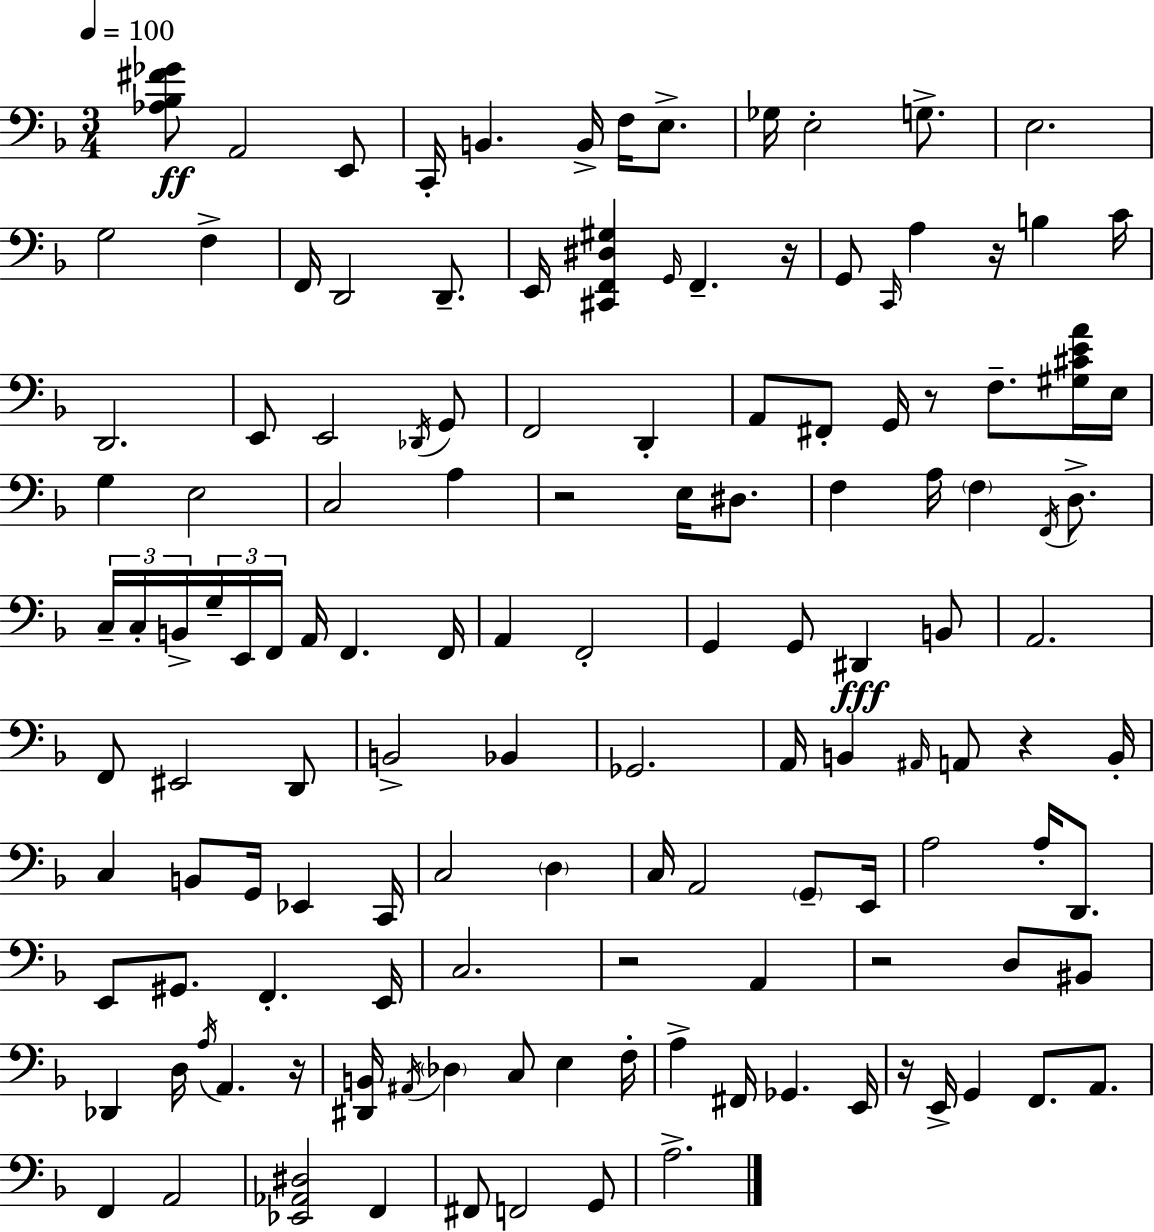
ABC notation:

X:1
T:
M:3/4
L:1/8
Q:1/4=100
K:F clef=bass
!ff![_A,B,^F_G] =A,,4 E,, | .C,,/2 =B,,3 !accent!=B,,/2 F,/2 !accent!E,3/2 | _G,/2 .E,4 !accent!=G,3/2 | E,6 |
G,4 !accent!F,2 | F,,/2 D,,4 !tenuto!D,,3/2 | E,,/2 [^C,,F,,^D,^G,]2 {=G,,/2} !tenuto!F,,3 z/2 | G,, {C,,/2} A,2 z/2 =B,2 C/2 |
D,,6 | E,, E,,4 {/_D,,/2} G,, | F,,4 .D,,2 | A,, .^F,, G,,/2 z !tenuto!=F,3/2 [^G,^CEA]/2 E,/2 |
G,2 E,4 | C,4 A,2 | z4 E,/2 ^D,3/2 | F,2 A,/2 F,2 {/F,,/2} !accent!D,3/2 |
(3!tenuto!C,/2 .C,/2 !accent!=B,,/2 (3!tenuto!G,/2 E,,/2 F,,/2 A,,/2 F,,3 F,,/2 | A,,2 .F,,4 | G,,2 G,, !fff!^D,,2 =B,, | A,,6 |
F,, ^E,,4 D,, | !accent!=B,,4 _B,,2 | _G,,6 | A,,/2 =B,,2 {^A,,/2} =A,, z2 .=B,,/2 |
C,2 =B,, G,,/2 _E,,2 C,,/2 | C,4 D,2 | C,/2 A,,4 !tenuto!G,, E,,/2 | A,4 .A,/2 D,,3/2 |
E,, ^G,,3/2 .F,,3 E,,/2 | C,6 | z4 A,,2 | z4 D, ^B,, |
_D,,2 =D,/2 {/A,/2} A,,3 z/2 | [^D,,=B,,]/2 {/^A,,/2} _D,2 C, E,2 .F,/2 | !accent!A,2 ^F,,/2 _G,,3 E,,/2 | z/2 !accent!E,,/2 G,,2 F,,3/2 A,,3/2 |
F,,2 A,,4 | [_E,,_A,,^D,]4 F,,2 | ^F,, =F,,4 G,, | !accent!A,6 |]